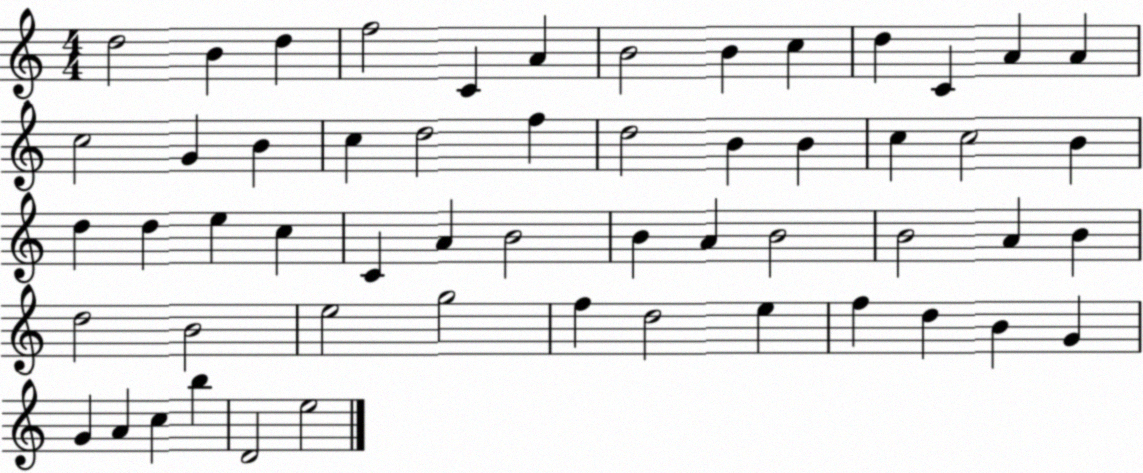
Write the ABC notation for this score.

X:1
T:
M:4/4
L:1/8
K:C
d4 B2 d2 | f4 C2 A2 | B4 B2 c2 | d2 C2 A2 A2 |
c4 G2 B2 | c2 d4 f2 | d4 B2 B2 | c2 c4 B2 |
d2 d2 e2 c2 | C2 A2 B4 | B2 A2 B4 | B4 A2 B2 |
d4 B4 | e4 g4 | f2 d4 e2 | f2 d2 B2 G2 |
G2 A2 c2 b2 | D4 e4 |]